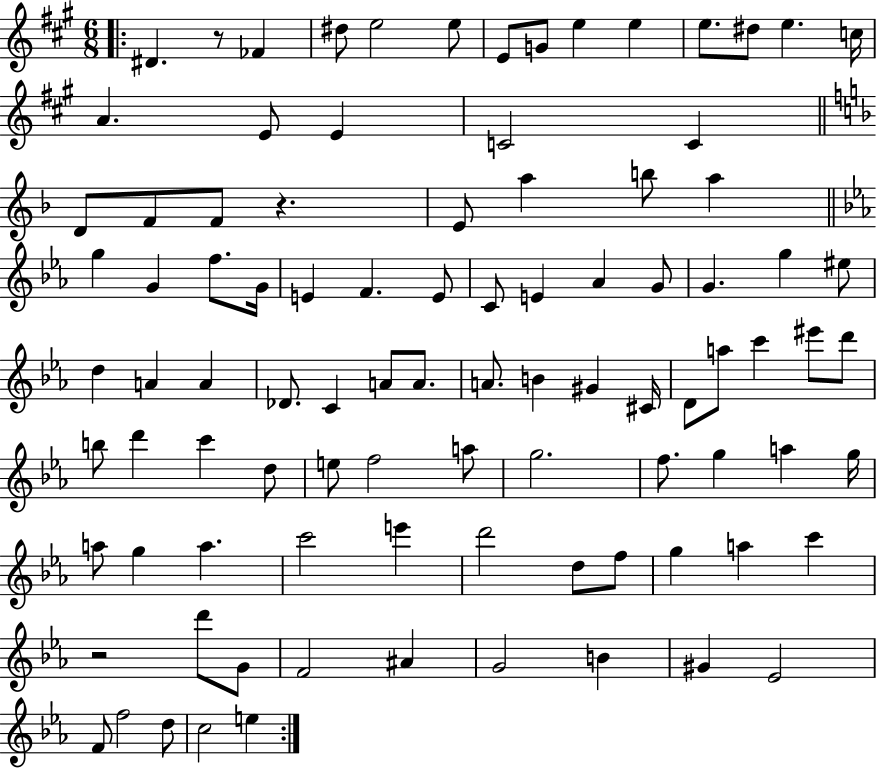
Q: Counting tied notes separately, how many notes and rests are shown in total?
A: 94